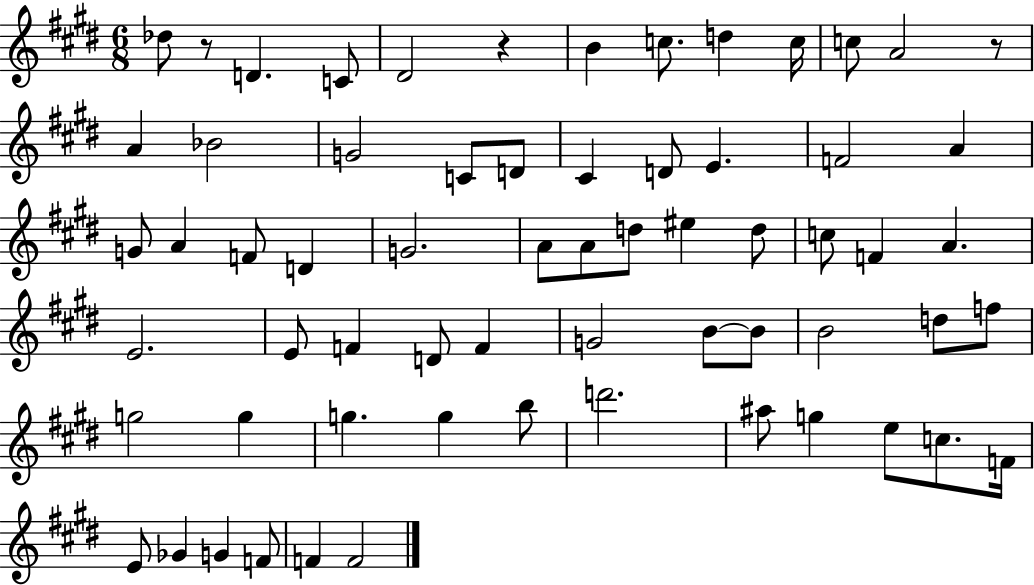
Db5/e R/e D4/q. C4/e D#4/h R/q B4/q C5/e. D5/q C5/s C5/e A4/h R/e A4/q Bb4/h G4/h C4/e D4/e C#4/q D4/e E4/q. F4/h A4/q G4/e A4/q F4/e D4/q G4/h. A4/e A4/e D5/e E#5/q D5/e C5/e F4/q A4/q. E4/h. E4/e F4/q D4/e F4/q G4/h B4/e B4/e B4/h D5/e F5/e G5/h G5/q G5/q. G5/q B5/e D6/h. A#5/e G5/q E5/e C5/e. F4/s E4/e Gb4/q G4/q F4/e F4/q F4/h